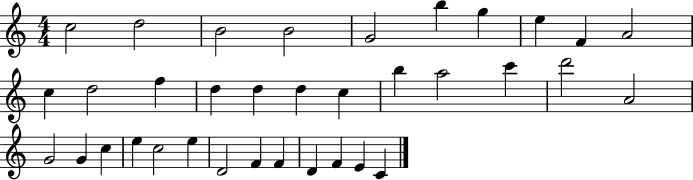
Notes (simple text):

C5/h D5/h B4/h B4/h G4/h B5/q G5/q E5/q F4/q A4/h C5/q D5/h F5/q D5/q D5/q D5/q C5/q B5/q A5/h C6/q D6/h A4/h G4/h G4/q C5/q E5/q C5/h E5/q D4/h F4/q F4/q D4/q F4/q E4/q C4/q